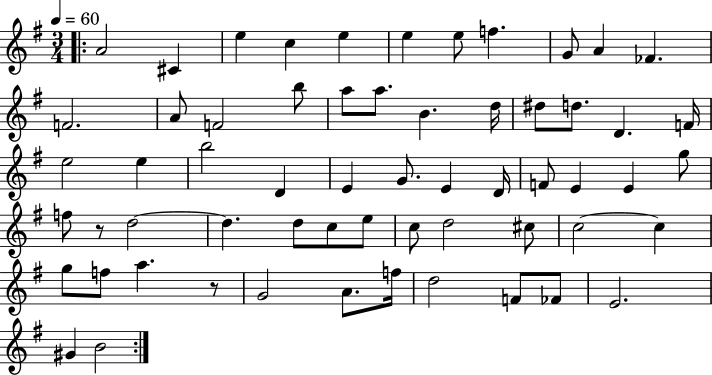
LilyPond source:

{
  \clef treble
  \numericTimeSignature
  \time 3/4
  \key g \major
  \tempo 4 = 60
  \repeat volta 2 { \bar ".|:" a'2 cis'4 | e''4 c''4 e''4 | e''4 e''8 f''4. | g'8 a'4 fes'4. | \break f'2. | a'8 f'2 b''8 | a''8 a''8. b'4. d''16 | dis''8 d''8. d'4. f'16 | \break e''2 e''4 | b''2 d'4 | e'4 g'8. e'4 d'16 | f'8 e'4 e'4 g''8 | \break f''8 r8 d''2~ | d''4. d''8 c''8 e''8 | c''8 d''2 cis''8 | c''2~ c''4 | \break g''8 f''8 a''4. r8 | g'2 a'8. f''16 | d''2 f'8 fes'8 | e'2. | \break gis'4 b'2 | }
}